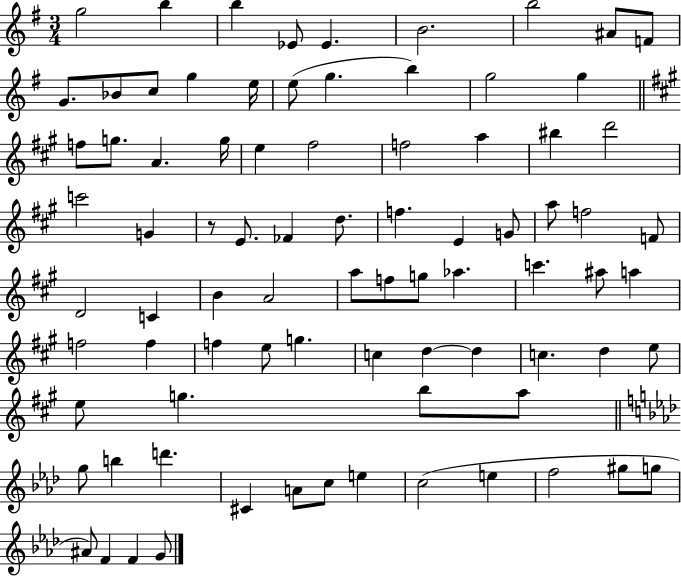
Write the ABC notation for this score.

X:1
T:
M:3/4
L:1/8
K:G
g4 b2 | b2 _E _E3 | B6 | b4 ^A =F |
G3/2 _B c g2 e/2 | (e g3 b2) | g4 g2 ||
K:A
=f =g3/2 A3 =g/2 | e2 f4 | =f4 a2 | ^b2 d'4 |
=c'4 =G2 | z E3/2 _F2 d3/2 | =f3 E2 =G | a =f4 =F |
D4 =C2 | B2 A4 | a =f =g _a3 | =c'3 ^a =a2 |
=f4 =f2 | =f2 e =g3 | =c2 d2- d2 | =c3 d2 e |
e =g3 b a ||
K:Fm
g =b2 =d'3 | ^C2 =A =c =e2 | (c4 =e2 | f4 ^g =g |
^A) F2 F2 G |]